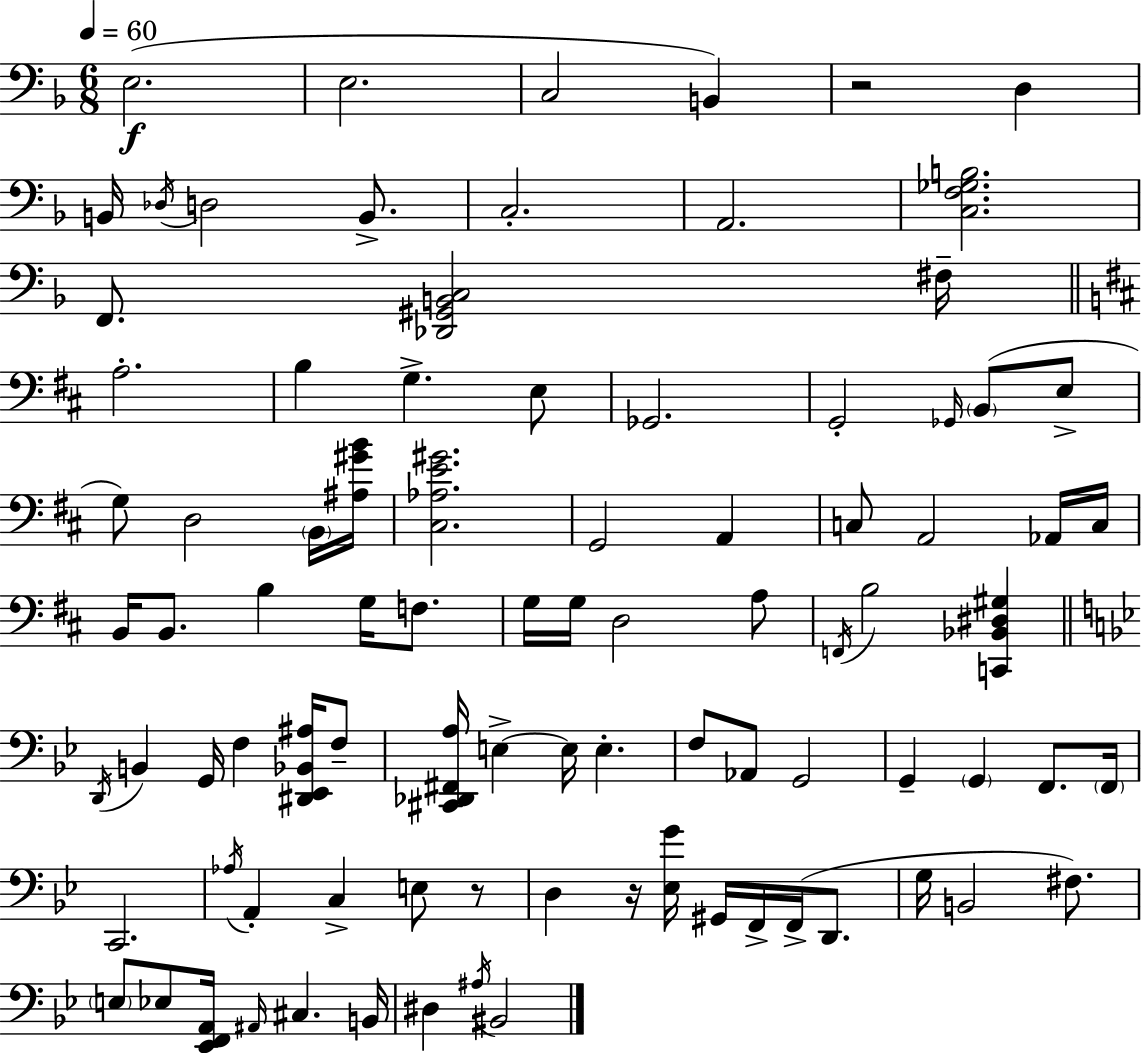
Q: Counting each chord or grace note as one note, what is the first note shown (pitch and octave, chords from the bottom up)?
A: E3